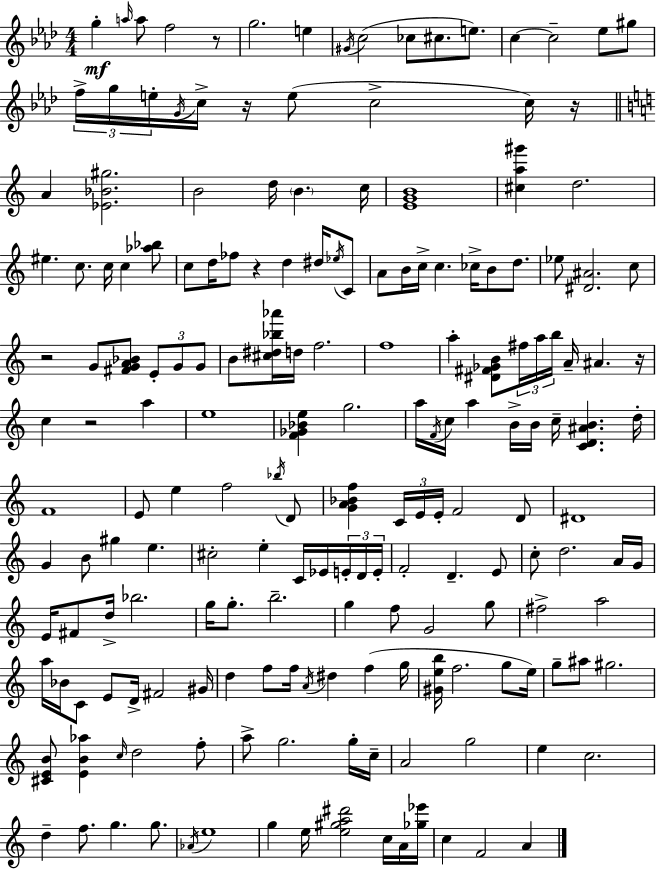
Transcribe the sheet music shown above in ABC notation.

X:1
T:
M:4/4
L:1/8
K:Ab
!mf!.g2 {=a/2} =a f4 z | g6 =e2 | {/^G/2} (c4 _c ^c3/2 =e3/2) | c2- !tenuto!c4 e ^g |
(3!accent!f/2 g/2 .=e/2 {/G/2} !accent!c/2 z/2 (=e !accent!c4 c/2) z/2 ||
K:Am
A2 [_E_B^g]6 | B4 d/2 B3 c/2 | [EGB]8 | [^ca^g']2 d6 |
^e3 c3/2 c/2 c2 [_a_b] | c d/2 _f z2 d2 ^d/2 {/_e/2} C | A B/2 !accent!c/2 c3 !accent!_c/2 B d3/2 | _e [^D^A]6 c |
z4 G [^FGA_B] (3.E G G | B [^c^d_b_a']/2 =d/2 f6 | f8 | .a2 [^D^F_GB] (3^f/2 a/2 b/2 !tenuto!A/2 ^A3 z/2 |
c2 z4 a2 | e8 | [F_G_Be]2 =g6 | a/2 {/F/2} c/2 a2 !accent!B/2 B/2 !tenuto!c/2 [CD^AB]3 .d/2 |
F8 | E e2 f4 {/_b/2} D | [GA_Bf]2 (3C/2 E/2 .E/2 F4 D | ^D8 |
G2 B ^g2 e3 | .^c4 .e2 =C/2 _E/2 (3.=E/2 D/2 .=E/2 | .F4 !tenuto!D3 E | .c d6 A/2 G/2 |
E/2 ^F !accent!d/2 _b6 | g/2 .g3/2 !tenuto!b6 | g2 f G4 g | !accent!^f4 a4 |
a/2 _B/2 C E !accent!D/2 ^F4 ^G/2 | d2 f f/2 {/A/2} ^d2 (f2 g/2 | [^Geb]/2 f6 =g e/2) | !tenuto!g ^a ^g6 |
[^CEB] [EB_a]2 {=c/2} d4 .f | !accent!a g6 .g/2 !tenuto!c/2 | A4 g4 | e2 c6 |
!tenuto!d2 f3/2 g3 g3/2 | {/_A/2} e8 | g2 e/2 [e^ga^d']4 c/2 A/2 [_g_e']/2 | c2 F4 A2 |]